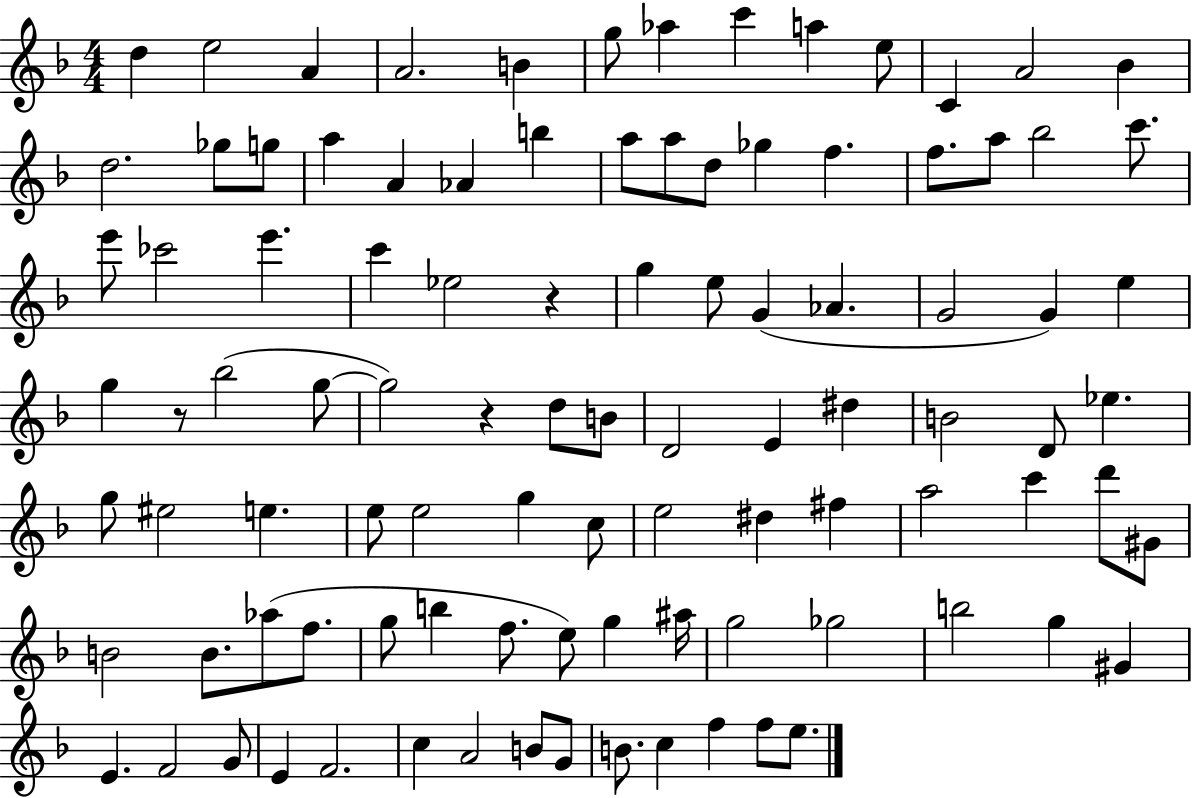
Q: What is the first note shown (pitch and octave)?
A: D5